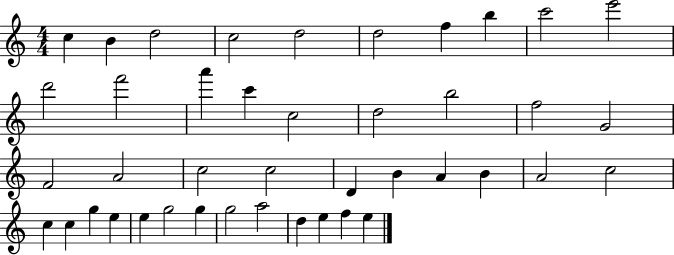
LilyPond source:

{
  \clef treble
  \numericTimeSignature
  \time 4/4
  \key c \major
  c''4 b'4 d''2 | c''2 d''2 | d''2 f''4 b''4 | c'''2 e'''2 | \break d'''2 f'''2 | a'''4 c'''4 c''2 | d''2 b''2 | f''2 g'2 | \break f'2 a'2 | c''2 c''2 | d'4 b'4 a'4 b'4 | a'2 c''2 | \break c''4 c''4 g''4 e''4 | e''4 g''2 g''4 | g''2 a''2 | d''4 e''4 f''4 e''4 | \break \bar "|."
}